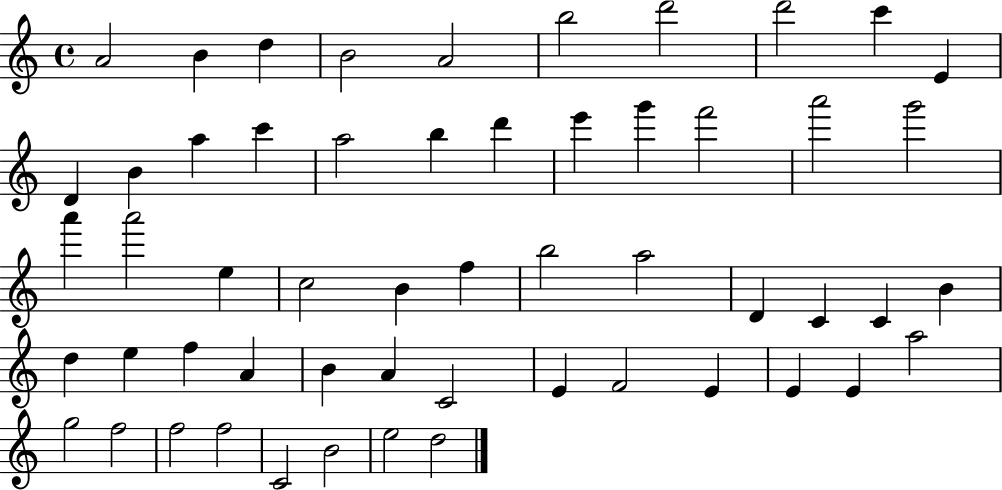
{
  \clef treble
  \time 4/4
  \defaultTimeSignature
  \key c \major
  a'2 b'4 d''4 | b'2 a'2 | b''2 d'''2 | d'''2 c'''4 e'4 | \break d'4 b'4 a''4 c'''4 | a''2 b''4 d'''4 | e'''4 g'''4 f'''2 | a'''2 g'''2 | \break a'''4 a'''2 e''4 | c''2 b'4 f''4 | b''2 a''2 | d'4 c'4 c'4 b'4 | \break d''4 e''4 f''4 a'4 | b'4 a'4 c'2 | e'4 f'2 e'4 | e'4 e'4 a''2 | \break g''2 f''2 | f''2 f''2 | c'2 b'2 | e''2 d''2 | \break \bar "|."
}